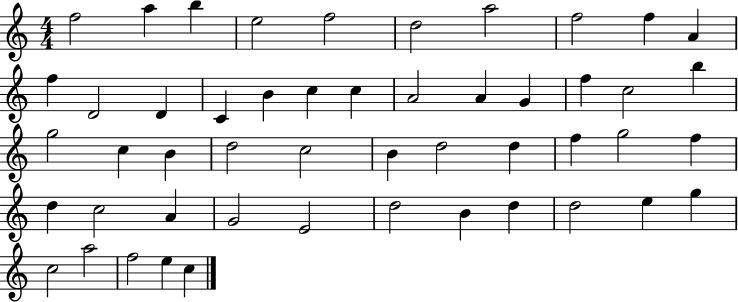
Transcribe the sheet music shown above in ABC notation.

X:1
T:
M:4/4
L:1/8
K:C
f4 a2 b2 | e4 f4 | d4 a4 | f4 f2 A2 |
f2 D4 D2 | C2 B2 c2 c2 | A4 A2 G2 | f2 c4 b2 |
g4 c2 B2 | d4 c4 | B2 d4 d2 | f2 g4 f2 |
d2 c4 A2 | G4 E4 | d4 B2 d2 | d4 e2 g2 |
c4 a4 | f4 e2 c2 |]